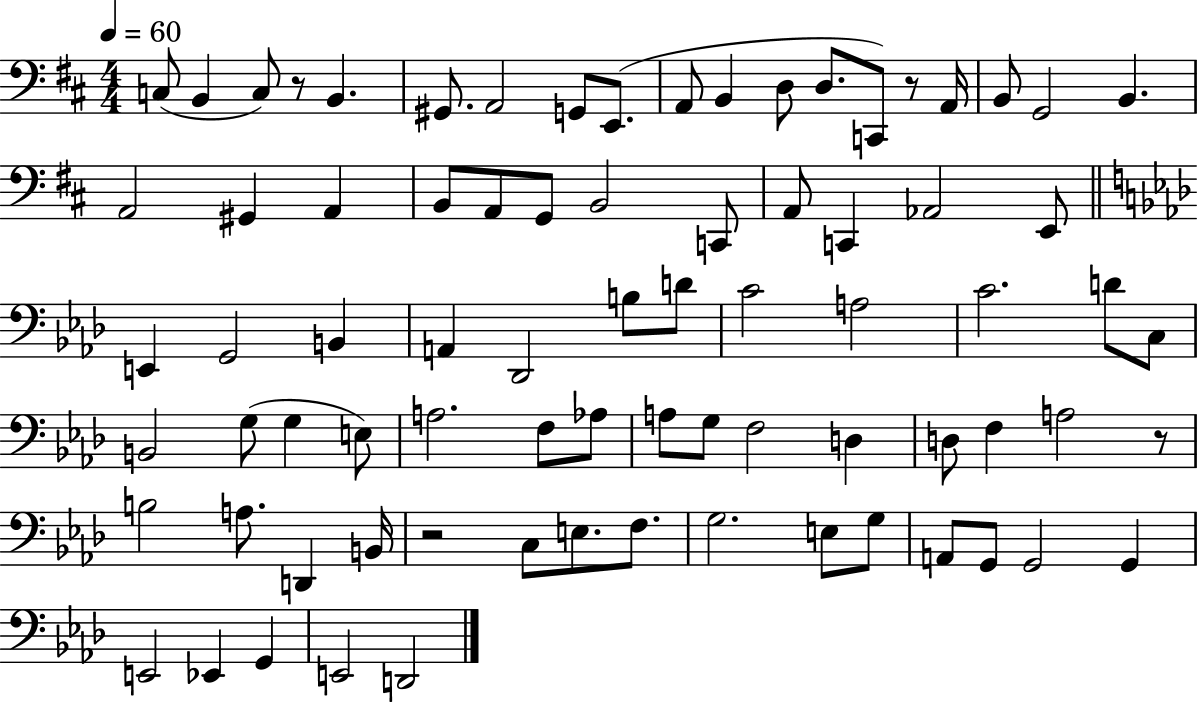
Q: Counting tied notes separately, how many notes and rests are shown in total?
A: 78